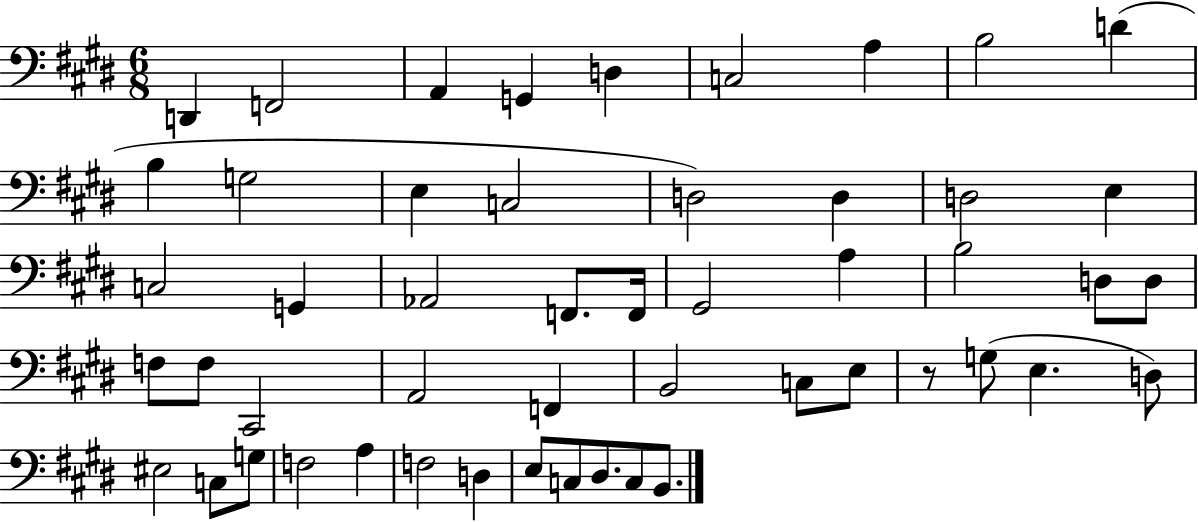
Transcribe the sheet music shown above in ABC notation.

X:1
T:
M:6/8
L:1/8
K:E clef=bass
=D,,2 =F,,4 | A,,2 =G,,2 =D,2 | =C,4 A,2 | B,4 (=D2 |
B,2 =G,4 | E,2 =C,4 | =D,4) =D,2 | =D,4 E,2 |
=C,4 =G,,2 | _A,,4 =F,,3/2 =F,,/2 | G,,4 A,2 | B,4 =D, =D, |
=F, =F, C,,4 | A,,4 =F,,2 | B,,4 =C, E, | z (=G, E,3 =D,) |
^E,4 =C, =G, | =F,4 A,2 | =F,4 =D,2 | E, =C, D,3/2 =C, B,,3/2 |]